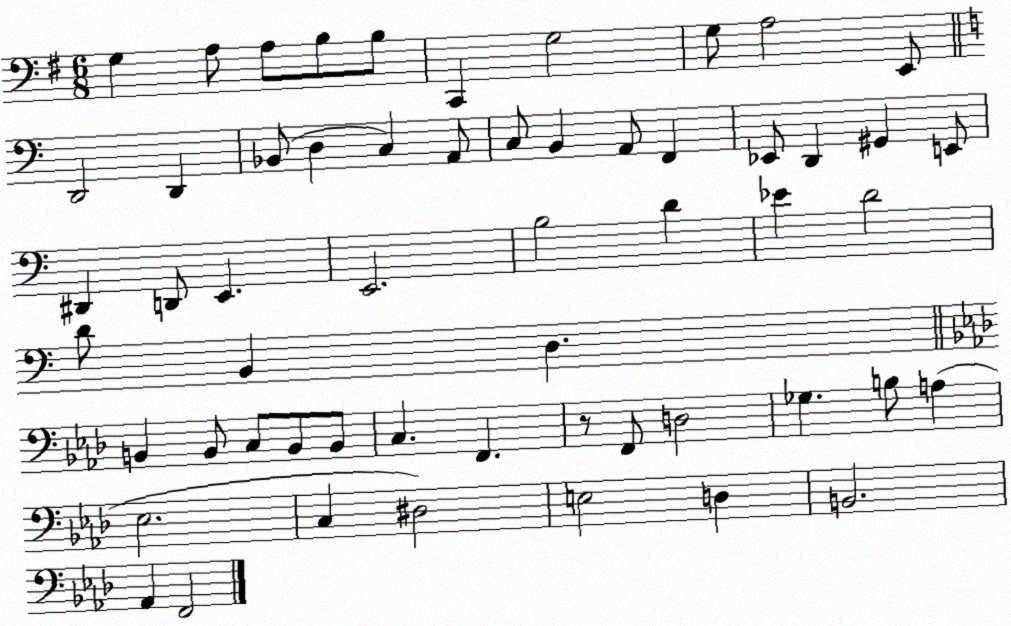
X:1
T:
M:6/8
L:1/8
K:G clef=bass
G,2 A, A, B, B, | C,,2 G,4 | G, A,4 E,, ||
K:C clef=bass
D,,4 D,,2 | (_B,, D,2 C,2) A,, | C, B,,2 A,, F,,2 | _E,, D,,2 ^G,,2 =E,, |
^D,,2 =D,, E,,3 | E,,6 | B,4 D2 | _E2 D4 |
D B,,2 D,3 ||
K:Ab clef=bass
=B,,2 =B,, C, =B,, =B,, | C,3 F,,3 | z F,, =D,4 | _G,3 =B, (=A,2 |
E,6 | C,2 ^D,4) | =E,4 =D,2 | =B,,6 |
A,,2 F,,4 |]